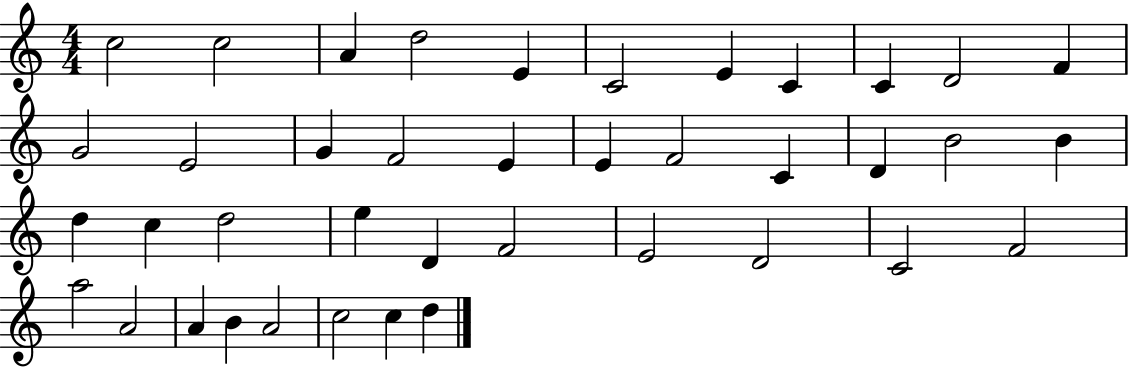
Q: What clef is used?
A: treble